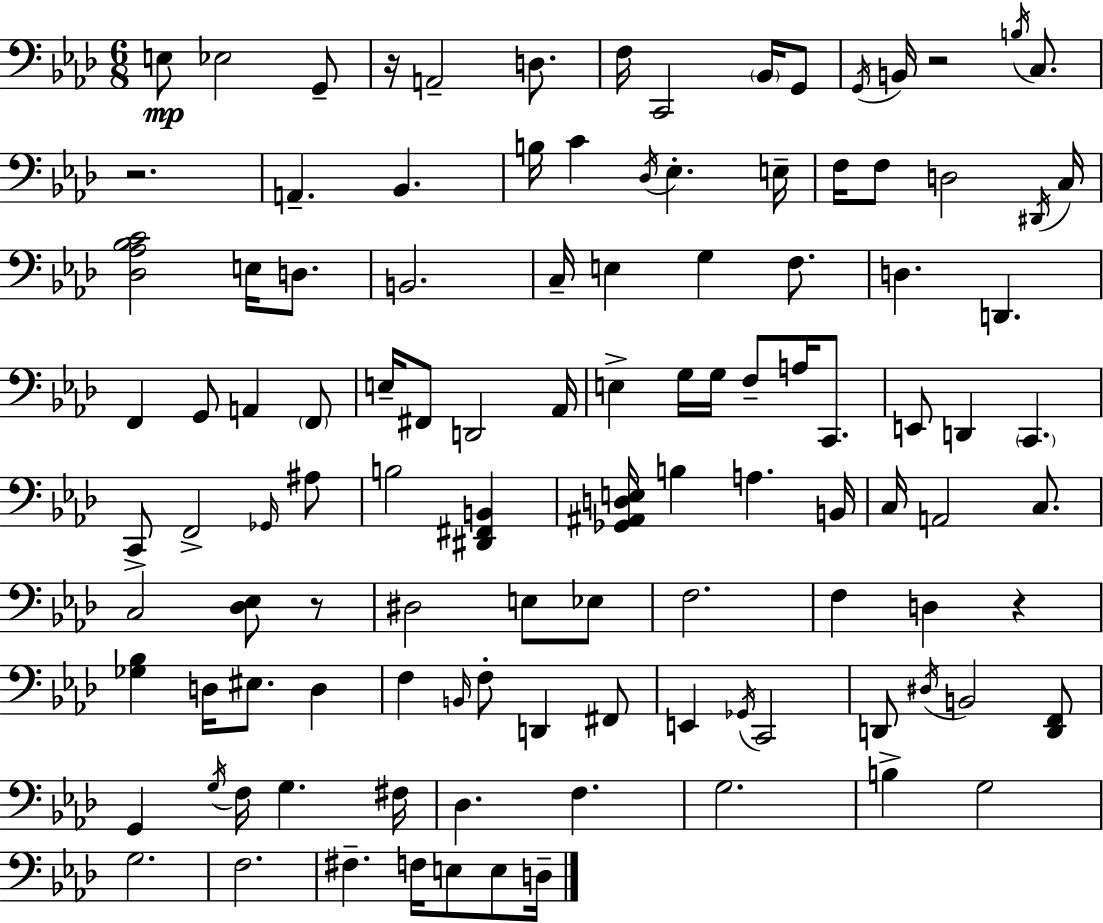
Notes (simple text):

E3/e Eb3/h G2/e R/s A2/h D3/e. F3/s C2/h Bb2/s G2/e {G2/s} B2/s R/h {B3/s} C3/e. R/h. A2/q. Bb2/q. B3/s C4/q {Db3/s} Eb3/q. E3/s F3/s F3/e D3/h {D#2/s} C3/s [Db3,Ab3,Bb3,C4]/h E3/s D3/e. B2/h. C3/s E3/q G3/q F3/e. D3/q. D2/q. F2/q G2/e A2/q F2/e E3/s F#2/e D2/h Ab2/s E3/q G3/s G3/s F3/e A3/s C2/e. E2/e D2/q C2/q. C2/e F2/h {Gb2/s} A#3/e B3/h [D#2,F#2,B2]/q [Gb2,A#2,D3,E3]/s B3/q A3/q. B2/s C3/s A2/h C3/e. C3/h [Db3,Eb3]/e R/e D#3/h E3/e Eb3/e F3/h. F3/q D3/q R/q [Gb3,Bb3]/q D3/s E#3/e. D3/q F3/q {B2/s} F3/e D2/q F#2/e E2/q {Gb2/s} C2/h D2/e {D#3/s} B2/h [D2,F2]/e G2/q {G3/s} F3/s G3/q. F#3/s Db3/q. F3/q. G3/h. B3/q G3/h G3/h. F3/h. F#3/q. F3/s E3/e E3/e D3/s